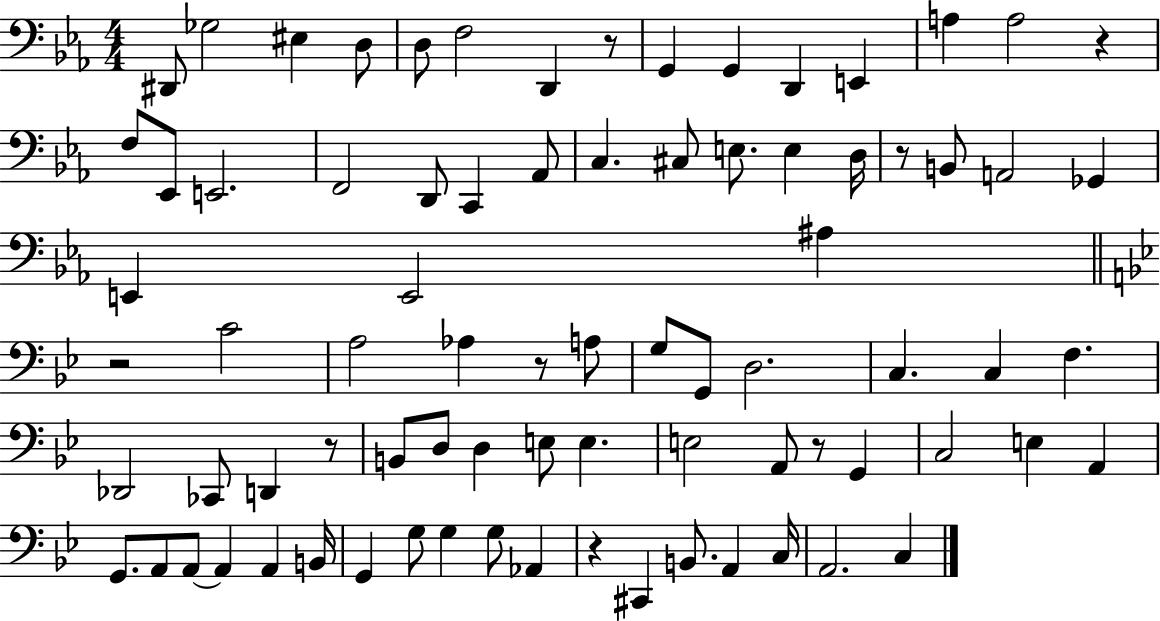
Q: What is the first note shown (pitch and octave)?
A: D#2